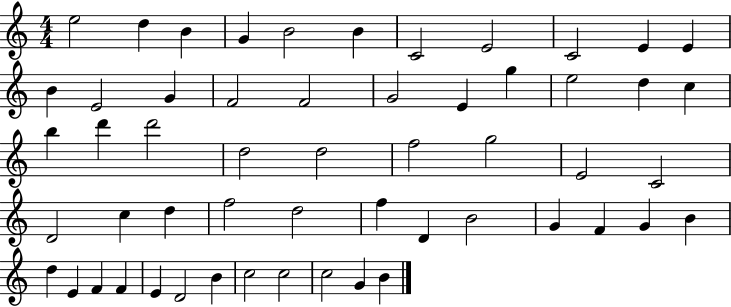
X:1
T:
M:4/4
L:1/8
K:C
e4 d2 B2 | G2 B4 B2 | C4 E4 | C4 E2 E2 |
B2 E4 G2 | F4 F4 | G4 E2 g2 | e4 d2 c2 |
b2 d'2 d'4 | d4 d4 | f4 g4 | E4 C4 |
D4 c2 d2 | f4 d4 | f2 D2 B4 | G2 F2 G2 B2 |
d2 E2 F2 F2 | E2 D4 B2 | c4 c4 | c4 G2 B2 |]